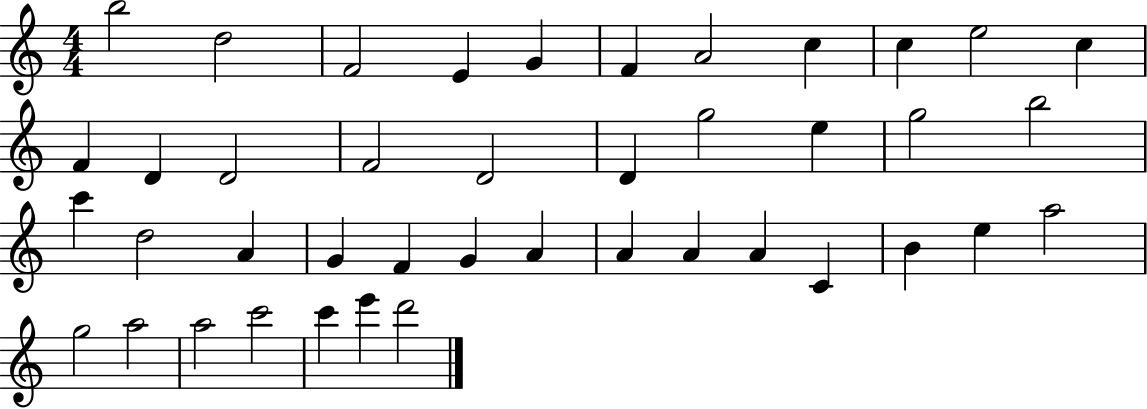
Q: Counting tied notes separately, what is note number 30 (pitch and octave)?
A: A4